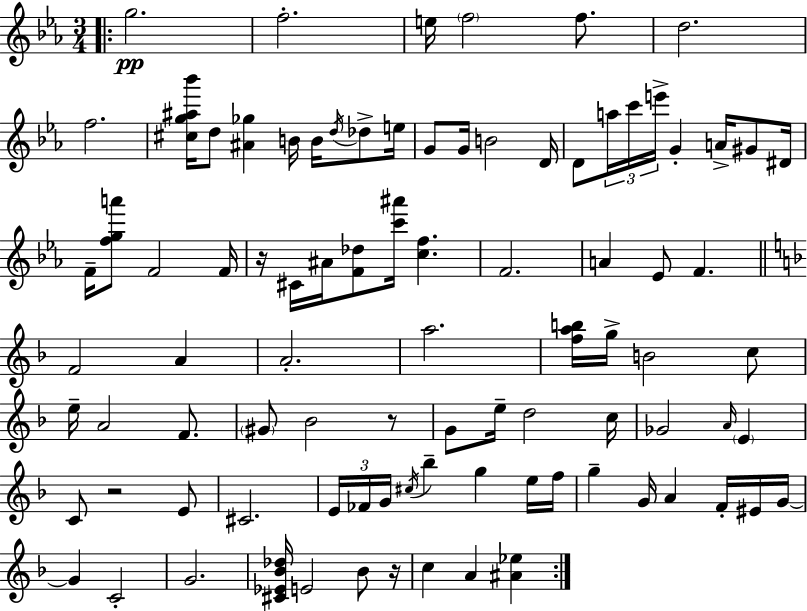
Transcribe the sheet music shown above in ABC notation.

X:1
T:
M:3/4
L:1/8
K:Eb
|: !pp!g6 | .f6 | =e/2 f4 f3/2 | d6 |
f6 | [^cg^ab']/2 d [^A_g]2 =B/2 =B/2 {/d/2} !accent!_d =e/2 | G G/2 =B4 D/2 | D (3=a/2 c'/2 !accent!=e'/2 .G2 !accent!=A/2 ^G ^D/2 |
!tenuto!F/2 [fg=a'] F4 F/2 | z/2 ^C/2 ^A/2 [F_d] [=c'^a']/2 [=cf]3 | F6 | =A2 E F3 ||
K:F
F4 A2 | .A6 | a6 | [fa=b]/2 !accent!g/2 =B4 c |
!tenuto!e/2 A4 F3/2 | ^G B4 z | G !tenuto!e/2 d4 c/2 | _G4 {A/2} E2 |
C z4 E | ^C6 | (3E/2 _F/2 G/2 {/^c/2} !tenuto!b2 g2 e/2 =f/2 | !tenuto!g2 G/2 A2 .F/2 ^E/2 G/2- |
G2 .C4 | G6 | [^C_EB_d]/2 =E4 B z/2 | c2 A2 [^A_e]2 :|